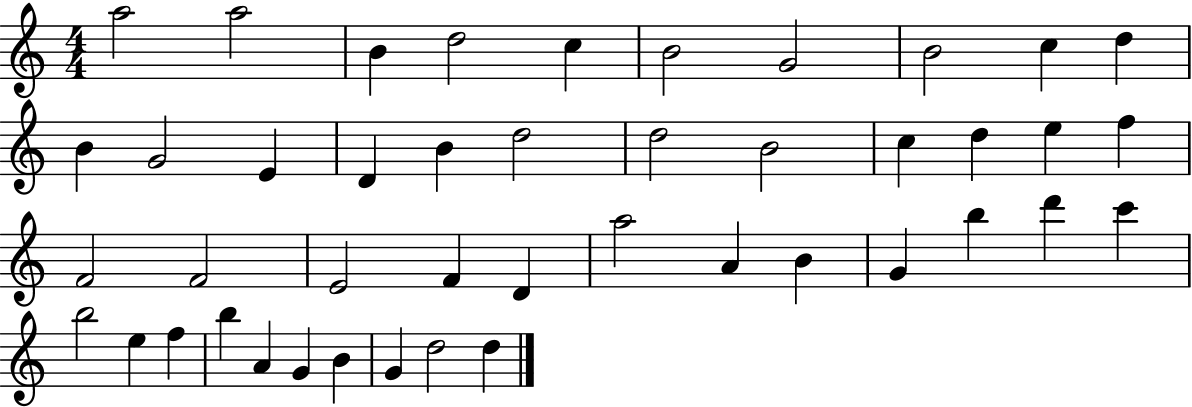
{
  \clef treble
  \numericTimeSignature
  \time 4/4
  \key c \major
  a''2 a''2 | b'4 d''2 c''4 | b'2 g'2 | b'2 c''4 d''4 | \break b'4 g'2 e'4 | d'4 b'4 d''2 | d''2 b'2 | c''4 d''4 e''4 f''4 | \break f'2 f'2 | e'2 f'4 d'4 | a''2 a'4 b'4 | g'4 b''4 d'''4 c'''4 | \break b''2 e''4 f''4 | b''4 a'4 g'4 b'4 | g'4 d''2 d''4 | \bar "|."
}